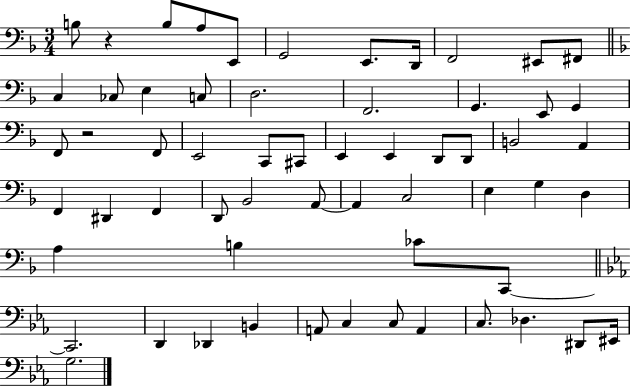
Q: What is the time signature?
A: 3/4